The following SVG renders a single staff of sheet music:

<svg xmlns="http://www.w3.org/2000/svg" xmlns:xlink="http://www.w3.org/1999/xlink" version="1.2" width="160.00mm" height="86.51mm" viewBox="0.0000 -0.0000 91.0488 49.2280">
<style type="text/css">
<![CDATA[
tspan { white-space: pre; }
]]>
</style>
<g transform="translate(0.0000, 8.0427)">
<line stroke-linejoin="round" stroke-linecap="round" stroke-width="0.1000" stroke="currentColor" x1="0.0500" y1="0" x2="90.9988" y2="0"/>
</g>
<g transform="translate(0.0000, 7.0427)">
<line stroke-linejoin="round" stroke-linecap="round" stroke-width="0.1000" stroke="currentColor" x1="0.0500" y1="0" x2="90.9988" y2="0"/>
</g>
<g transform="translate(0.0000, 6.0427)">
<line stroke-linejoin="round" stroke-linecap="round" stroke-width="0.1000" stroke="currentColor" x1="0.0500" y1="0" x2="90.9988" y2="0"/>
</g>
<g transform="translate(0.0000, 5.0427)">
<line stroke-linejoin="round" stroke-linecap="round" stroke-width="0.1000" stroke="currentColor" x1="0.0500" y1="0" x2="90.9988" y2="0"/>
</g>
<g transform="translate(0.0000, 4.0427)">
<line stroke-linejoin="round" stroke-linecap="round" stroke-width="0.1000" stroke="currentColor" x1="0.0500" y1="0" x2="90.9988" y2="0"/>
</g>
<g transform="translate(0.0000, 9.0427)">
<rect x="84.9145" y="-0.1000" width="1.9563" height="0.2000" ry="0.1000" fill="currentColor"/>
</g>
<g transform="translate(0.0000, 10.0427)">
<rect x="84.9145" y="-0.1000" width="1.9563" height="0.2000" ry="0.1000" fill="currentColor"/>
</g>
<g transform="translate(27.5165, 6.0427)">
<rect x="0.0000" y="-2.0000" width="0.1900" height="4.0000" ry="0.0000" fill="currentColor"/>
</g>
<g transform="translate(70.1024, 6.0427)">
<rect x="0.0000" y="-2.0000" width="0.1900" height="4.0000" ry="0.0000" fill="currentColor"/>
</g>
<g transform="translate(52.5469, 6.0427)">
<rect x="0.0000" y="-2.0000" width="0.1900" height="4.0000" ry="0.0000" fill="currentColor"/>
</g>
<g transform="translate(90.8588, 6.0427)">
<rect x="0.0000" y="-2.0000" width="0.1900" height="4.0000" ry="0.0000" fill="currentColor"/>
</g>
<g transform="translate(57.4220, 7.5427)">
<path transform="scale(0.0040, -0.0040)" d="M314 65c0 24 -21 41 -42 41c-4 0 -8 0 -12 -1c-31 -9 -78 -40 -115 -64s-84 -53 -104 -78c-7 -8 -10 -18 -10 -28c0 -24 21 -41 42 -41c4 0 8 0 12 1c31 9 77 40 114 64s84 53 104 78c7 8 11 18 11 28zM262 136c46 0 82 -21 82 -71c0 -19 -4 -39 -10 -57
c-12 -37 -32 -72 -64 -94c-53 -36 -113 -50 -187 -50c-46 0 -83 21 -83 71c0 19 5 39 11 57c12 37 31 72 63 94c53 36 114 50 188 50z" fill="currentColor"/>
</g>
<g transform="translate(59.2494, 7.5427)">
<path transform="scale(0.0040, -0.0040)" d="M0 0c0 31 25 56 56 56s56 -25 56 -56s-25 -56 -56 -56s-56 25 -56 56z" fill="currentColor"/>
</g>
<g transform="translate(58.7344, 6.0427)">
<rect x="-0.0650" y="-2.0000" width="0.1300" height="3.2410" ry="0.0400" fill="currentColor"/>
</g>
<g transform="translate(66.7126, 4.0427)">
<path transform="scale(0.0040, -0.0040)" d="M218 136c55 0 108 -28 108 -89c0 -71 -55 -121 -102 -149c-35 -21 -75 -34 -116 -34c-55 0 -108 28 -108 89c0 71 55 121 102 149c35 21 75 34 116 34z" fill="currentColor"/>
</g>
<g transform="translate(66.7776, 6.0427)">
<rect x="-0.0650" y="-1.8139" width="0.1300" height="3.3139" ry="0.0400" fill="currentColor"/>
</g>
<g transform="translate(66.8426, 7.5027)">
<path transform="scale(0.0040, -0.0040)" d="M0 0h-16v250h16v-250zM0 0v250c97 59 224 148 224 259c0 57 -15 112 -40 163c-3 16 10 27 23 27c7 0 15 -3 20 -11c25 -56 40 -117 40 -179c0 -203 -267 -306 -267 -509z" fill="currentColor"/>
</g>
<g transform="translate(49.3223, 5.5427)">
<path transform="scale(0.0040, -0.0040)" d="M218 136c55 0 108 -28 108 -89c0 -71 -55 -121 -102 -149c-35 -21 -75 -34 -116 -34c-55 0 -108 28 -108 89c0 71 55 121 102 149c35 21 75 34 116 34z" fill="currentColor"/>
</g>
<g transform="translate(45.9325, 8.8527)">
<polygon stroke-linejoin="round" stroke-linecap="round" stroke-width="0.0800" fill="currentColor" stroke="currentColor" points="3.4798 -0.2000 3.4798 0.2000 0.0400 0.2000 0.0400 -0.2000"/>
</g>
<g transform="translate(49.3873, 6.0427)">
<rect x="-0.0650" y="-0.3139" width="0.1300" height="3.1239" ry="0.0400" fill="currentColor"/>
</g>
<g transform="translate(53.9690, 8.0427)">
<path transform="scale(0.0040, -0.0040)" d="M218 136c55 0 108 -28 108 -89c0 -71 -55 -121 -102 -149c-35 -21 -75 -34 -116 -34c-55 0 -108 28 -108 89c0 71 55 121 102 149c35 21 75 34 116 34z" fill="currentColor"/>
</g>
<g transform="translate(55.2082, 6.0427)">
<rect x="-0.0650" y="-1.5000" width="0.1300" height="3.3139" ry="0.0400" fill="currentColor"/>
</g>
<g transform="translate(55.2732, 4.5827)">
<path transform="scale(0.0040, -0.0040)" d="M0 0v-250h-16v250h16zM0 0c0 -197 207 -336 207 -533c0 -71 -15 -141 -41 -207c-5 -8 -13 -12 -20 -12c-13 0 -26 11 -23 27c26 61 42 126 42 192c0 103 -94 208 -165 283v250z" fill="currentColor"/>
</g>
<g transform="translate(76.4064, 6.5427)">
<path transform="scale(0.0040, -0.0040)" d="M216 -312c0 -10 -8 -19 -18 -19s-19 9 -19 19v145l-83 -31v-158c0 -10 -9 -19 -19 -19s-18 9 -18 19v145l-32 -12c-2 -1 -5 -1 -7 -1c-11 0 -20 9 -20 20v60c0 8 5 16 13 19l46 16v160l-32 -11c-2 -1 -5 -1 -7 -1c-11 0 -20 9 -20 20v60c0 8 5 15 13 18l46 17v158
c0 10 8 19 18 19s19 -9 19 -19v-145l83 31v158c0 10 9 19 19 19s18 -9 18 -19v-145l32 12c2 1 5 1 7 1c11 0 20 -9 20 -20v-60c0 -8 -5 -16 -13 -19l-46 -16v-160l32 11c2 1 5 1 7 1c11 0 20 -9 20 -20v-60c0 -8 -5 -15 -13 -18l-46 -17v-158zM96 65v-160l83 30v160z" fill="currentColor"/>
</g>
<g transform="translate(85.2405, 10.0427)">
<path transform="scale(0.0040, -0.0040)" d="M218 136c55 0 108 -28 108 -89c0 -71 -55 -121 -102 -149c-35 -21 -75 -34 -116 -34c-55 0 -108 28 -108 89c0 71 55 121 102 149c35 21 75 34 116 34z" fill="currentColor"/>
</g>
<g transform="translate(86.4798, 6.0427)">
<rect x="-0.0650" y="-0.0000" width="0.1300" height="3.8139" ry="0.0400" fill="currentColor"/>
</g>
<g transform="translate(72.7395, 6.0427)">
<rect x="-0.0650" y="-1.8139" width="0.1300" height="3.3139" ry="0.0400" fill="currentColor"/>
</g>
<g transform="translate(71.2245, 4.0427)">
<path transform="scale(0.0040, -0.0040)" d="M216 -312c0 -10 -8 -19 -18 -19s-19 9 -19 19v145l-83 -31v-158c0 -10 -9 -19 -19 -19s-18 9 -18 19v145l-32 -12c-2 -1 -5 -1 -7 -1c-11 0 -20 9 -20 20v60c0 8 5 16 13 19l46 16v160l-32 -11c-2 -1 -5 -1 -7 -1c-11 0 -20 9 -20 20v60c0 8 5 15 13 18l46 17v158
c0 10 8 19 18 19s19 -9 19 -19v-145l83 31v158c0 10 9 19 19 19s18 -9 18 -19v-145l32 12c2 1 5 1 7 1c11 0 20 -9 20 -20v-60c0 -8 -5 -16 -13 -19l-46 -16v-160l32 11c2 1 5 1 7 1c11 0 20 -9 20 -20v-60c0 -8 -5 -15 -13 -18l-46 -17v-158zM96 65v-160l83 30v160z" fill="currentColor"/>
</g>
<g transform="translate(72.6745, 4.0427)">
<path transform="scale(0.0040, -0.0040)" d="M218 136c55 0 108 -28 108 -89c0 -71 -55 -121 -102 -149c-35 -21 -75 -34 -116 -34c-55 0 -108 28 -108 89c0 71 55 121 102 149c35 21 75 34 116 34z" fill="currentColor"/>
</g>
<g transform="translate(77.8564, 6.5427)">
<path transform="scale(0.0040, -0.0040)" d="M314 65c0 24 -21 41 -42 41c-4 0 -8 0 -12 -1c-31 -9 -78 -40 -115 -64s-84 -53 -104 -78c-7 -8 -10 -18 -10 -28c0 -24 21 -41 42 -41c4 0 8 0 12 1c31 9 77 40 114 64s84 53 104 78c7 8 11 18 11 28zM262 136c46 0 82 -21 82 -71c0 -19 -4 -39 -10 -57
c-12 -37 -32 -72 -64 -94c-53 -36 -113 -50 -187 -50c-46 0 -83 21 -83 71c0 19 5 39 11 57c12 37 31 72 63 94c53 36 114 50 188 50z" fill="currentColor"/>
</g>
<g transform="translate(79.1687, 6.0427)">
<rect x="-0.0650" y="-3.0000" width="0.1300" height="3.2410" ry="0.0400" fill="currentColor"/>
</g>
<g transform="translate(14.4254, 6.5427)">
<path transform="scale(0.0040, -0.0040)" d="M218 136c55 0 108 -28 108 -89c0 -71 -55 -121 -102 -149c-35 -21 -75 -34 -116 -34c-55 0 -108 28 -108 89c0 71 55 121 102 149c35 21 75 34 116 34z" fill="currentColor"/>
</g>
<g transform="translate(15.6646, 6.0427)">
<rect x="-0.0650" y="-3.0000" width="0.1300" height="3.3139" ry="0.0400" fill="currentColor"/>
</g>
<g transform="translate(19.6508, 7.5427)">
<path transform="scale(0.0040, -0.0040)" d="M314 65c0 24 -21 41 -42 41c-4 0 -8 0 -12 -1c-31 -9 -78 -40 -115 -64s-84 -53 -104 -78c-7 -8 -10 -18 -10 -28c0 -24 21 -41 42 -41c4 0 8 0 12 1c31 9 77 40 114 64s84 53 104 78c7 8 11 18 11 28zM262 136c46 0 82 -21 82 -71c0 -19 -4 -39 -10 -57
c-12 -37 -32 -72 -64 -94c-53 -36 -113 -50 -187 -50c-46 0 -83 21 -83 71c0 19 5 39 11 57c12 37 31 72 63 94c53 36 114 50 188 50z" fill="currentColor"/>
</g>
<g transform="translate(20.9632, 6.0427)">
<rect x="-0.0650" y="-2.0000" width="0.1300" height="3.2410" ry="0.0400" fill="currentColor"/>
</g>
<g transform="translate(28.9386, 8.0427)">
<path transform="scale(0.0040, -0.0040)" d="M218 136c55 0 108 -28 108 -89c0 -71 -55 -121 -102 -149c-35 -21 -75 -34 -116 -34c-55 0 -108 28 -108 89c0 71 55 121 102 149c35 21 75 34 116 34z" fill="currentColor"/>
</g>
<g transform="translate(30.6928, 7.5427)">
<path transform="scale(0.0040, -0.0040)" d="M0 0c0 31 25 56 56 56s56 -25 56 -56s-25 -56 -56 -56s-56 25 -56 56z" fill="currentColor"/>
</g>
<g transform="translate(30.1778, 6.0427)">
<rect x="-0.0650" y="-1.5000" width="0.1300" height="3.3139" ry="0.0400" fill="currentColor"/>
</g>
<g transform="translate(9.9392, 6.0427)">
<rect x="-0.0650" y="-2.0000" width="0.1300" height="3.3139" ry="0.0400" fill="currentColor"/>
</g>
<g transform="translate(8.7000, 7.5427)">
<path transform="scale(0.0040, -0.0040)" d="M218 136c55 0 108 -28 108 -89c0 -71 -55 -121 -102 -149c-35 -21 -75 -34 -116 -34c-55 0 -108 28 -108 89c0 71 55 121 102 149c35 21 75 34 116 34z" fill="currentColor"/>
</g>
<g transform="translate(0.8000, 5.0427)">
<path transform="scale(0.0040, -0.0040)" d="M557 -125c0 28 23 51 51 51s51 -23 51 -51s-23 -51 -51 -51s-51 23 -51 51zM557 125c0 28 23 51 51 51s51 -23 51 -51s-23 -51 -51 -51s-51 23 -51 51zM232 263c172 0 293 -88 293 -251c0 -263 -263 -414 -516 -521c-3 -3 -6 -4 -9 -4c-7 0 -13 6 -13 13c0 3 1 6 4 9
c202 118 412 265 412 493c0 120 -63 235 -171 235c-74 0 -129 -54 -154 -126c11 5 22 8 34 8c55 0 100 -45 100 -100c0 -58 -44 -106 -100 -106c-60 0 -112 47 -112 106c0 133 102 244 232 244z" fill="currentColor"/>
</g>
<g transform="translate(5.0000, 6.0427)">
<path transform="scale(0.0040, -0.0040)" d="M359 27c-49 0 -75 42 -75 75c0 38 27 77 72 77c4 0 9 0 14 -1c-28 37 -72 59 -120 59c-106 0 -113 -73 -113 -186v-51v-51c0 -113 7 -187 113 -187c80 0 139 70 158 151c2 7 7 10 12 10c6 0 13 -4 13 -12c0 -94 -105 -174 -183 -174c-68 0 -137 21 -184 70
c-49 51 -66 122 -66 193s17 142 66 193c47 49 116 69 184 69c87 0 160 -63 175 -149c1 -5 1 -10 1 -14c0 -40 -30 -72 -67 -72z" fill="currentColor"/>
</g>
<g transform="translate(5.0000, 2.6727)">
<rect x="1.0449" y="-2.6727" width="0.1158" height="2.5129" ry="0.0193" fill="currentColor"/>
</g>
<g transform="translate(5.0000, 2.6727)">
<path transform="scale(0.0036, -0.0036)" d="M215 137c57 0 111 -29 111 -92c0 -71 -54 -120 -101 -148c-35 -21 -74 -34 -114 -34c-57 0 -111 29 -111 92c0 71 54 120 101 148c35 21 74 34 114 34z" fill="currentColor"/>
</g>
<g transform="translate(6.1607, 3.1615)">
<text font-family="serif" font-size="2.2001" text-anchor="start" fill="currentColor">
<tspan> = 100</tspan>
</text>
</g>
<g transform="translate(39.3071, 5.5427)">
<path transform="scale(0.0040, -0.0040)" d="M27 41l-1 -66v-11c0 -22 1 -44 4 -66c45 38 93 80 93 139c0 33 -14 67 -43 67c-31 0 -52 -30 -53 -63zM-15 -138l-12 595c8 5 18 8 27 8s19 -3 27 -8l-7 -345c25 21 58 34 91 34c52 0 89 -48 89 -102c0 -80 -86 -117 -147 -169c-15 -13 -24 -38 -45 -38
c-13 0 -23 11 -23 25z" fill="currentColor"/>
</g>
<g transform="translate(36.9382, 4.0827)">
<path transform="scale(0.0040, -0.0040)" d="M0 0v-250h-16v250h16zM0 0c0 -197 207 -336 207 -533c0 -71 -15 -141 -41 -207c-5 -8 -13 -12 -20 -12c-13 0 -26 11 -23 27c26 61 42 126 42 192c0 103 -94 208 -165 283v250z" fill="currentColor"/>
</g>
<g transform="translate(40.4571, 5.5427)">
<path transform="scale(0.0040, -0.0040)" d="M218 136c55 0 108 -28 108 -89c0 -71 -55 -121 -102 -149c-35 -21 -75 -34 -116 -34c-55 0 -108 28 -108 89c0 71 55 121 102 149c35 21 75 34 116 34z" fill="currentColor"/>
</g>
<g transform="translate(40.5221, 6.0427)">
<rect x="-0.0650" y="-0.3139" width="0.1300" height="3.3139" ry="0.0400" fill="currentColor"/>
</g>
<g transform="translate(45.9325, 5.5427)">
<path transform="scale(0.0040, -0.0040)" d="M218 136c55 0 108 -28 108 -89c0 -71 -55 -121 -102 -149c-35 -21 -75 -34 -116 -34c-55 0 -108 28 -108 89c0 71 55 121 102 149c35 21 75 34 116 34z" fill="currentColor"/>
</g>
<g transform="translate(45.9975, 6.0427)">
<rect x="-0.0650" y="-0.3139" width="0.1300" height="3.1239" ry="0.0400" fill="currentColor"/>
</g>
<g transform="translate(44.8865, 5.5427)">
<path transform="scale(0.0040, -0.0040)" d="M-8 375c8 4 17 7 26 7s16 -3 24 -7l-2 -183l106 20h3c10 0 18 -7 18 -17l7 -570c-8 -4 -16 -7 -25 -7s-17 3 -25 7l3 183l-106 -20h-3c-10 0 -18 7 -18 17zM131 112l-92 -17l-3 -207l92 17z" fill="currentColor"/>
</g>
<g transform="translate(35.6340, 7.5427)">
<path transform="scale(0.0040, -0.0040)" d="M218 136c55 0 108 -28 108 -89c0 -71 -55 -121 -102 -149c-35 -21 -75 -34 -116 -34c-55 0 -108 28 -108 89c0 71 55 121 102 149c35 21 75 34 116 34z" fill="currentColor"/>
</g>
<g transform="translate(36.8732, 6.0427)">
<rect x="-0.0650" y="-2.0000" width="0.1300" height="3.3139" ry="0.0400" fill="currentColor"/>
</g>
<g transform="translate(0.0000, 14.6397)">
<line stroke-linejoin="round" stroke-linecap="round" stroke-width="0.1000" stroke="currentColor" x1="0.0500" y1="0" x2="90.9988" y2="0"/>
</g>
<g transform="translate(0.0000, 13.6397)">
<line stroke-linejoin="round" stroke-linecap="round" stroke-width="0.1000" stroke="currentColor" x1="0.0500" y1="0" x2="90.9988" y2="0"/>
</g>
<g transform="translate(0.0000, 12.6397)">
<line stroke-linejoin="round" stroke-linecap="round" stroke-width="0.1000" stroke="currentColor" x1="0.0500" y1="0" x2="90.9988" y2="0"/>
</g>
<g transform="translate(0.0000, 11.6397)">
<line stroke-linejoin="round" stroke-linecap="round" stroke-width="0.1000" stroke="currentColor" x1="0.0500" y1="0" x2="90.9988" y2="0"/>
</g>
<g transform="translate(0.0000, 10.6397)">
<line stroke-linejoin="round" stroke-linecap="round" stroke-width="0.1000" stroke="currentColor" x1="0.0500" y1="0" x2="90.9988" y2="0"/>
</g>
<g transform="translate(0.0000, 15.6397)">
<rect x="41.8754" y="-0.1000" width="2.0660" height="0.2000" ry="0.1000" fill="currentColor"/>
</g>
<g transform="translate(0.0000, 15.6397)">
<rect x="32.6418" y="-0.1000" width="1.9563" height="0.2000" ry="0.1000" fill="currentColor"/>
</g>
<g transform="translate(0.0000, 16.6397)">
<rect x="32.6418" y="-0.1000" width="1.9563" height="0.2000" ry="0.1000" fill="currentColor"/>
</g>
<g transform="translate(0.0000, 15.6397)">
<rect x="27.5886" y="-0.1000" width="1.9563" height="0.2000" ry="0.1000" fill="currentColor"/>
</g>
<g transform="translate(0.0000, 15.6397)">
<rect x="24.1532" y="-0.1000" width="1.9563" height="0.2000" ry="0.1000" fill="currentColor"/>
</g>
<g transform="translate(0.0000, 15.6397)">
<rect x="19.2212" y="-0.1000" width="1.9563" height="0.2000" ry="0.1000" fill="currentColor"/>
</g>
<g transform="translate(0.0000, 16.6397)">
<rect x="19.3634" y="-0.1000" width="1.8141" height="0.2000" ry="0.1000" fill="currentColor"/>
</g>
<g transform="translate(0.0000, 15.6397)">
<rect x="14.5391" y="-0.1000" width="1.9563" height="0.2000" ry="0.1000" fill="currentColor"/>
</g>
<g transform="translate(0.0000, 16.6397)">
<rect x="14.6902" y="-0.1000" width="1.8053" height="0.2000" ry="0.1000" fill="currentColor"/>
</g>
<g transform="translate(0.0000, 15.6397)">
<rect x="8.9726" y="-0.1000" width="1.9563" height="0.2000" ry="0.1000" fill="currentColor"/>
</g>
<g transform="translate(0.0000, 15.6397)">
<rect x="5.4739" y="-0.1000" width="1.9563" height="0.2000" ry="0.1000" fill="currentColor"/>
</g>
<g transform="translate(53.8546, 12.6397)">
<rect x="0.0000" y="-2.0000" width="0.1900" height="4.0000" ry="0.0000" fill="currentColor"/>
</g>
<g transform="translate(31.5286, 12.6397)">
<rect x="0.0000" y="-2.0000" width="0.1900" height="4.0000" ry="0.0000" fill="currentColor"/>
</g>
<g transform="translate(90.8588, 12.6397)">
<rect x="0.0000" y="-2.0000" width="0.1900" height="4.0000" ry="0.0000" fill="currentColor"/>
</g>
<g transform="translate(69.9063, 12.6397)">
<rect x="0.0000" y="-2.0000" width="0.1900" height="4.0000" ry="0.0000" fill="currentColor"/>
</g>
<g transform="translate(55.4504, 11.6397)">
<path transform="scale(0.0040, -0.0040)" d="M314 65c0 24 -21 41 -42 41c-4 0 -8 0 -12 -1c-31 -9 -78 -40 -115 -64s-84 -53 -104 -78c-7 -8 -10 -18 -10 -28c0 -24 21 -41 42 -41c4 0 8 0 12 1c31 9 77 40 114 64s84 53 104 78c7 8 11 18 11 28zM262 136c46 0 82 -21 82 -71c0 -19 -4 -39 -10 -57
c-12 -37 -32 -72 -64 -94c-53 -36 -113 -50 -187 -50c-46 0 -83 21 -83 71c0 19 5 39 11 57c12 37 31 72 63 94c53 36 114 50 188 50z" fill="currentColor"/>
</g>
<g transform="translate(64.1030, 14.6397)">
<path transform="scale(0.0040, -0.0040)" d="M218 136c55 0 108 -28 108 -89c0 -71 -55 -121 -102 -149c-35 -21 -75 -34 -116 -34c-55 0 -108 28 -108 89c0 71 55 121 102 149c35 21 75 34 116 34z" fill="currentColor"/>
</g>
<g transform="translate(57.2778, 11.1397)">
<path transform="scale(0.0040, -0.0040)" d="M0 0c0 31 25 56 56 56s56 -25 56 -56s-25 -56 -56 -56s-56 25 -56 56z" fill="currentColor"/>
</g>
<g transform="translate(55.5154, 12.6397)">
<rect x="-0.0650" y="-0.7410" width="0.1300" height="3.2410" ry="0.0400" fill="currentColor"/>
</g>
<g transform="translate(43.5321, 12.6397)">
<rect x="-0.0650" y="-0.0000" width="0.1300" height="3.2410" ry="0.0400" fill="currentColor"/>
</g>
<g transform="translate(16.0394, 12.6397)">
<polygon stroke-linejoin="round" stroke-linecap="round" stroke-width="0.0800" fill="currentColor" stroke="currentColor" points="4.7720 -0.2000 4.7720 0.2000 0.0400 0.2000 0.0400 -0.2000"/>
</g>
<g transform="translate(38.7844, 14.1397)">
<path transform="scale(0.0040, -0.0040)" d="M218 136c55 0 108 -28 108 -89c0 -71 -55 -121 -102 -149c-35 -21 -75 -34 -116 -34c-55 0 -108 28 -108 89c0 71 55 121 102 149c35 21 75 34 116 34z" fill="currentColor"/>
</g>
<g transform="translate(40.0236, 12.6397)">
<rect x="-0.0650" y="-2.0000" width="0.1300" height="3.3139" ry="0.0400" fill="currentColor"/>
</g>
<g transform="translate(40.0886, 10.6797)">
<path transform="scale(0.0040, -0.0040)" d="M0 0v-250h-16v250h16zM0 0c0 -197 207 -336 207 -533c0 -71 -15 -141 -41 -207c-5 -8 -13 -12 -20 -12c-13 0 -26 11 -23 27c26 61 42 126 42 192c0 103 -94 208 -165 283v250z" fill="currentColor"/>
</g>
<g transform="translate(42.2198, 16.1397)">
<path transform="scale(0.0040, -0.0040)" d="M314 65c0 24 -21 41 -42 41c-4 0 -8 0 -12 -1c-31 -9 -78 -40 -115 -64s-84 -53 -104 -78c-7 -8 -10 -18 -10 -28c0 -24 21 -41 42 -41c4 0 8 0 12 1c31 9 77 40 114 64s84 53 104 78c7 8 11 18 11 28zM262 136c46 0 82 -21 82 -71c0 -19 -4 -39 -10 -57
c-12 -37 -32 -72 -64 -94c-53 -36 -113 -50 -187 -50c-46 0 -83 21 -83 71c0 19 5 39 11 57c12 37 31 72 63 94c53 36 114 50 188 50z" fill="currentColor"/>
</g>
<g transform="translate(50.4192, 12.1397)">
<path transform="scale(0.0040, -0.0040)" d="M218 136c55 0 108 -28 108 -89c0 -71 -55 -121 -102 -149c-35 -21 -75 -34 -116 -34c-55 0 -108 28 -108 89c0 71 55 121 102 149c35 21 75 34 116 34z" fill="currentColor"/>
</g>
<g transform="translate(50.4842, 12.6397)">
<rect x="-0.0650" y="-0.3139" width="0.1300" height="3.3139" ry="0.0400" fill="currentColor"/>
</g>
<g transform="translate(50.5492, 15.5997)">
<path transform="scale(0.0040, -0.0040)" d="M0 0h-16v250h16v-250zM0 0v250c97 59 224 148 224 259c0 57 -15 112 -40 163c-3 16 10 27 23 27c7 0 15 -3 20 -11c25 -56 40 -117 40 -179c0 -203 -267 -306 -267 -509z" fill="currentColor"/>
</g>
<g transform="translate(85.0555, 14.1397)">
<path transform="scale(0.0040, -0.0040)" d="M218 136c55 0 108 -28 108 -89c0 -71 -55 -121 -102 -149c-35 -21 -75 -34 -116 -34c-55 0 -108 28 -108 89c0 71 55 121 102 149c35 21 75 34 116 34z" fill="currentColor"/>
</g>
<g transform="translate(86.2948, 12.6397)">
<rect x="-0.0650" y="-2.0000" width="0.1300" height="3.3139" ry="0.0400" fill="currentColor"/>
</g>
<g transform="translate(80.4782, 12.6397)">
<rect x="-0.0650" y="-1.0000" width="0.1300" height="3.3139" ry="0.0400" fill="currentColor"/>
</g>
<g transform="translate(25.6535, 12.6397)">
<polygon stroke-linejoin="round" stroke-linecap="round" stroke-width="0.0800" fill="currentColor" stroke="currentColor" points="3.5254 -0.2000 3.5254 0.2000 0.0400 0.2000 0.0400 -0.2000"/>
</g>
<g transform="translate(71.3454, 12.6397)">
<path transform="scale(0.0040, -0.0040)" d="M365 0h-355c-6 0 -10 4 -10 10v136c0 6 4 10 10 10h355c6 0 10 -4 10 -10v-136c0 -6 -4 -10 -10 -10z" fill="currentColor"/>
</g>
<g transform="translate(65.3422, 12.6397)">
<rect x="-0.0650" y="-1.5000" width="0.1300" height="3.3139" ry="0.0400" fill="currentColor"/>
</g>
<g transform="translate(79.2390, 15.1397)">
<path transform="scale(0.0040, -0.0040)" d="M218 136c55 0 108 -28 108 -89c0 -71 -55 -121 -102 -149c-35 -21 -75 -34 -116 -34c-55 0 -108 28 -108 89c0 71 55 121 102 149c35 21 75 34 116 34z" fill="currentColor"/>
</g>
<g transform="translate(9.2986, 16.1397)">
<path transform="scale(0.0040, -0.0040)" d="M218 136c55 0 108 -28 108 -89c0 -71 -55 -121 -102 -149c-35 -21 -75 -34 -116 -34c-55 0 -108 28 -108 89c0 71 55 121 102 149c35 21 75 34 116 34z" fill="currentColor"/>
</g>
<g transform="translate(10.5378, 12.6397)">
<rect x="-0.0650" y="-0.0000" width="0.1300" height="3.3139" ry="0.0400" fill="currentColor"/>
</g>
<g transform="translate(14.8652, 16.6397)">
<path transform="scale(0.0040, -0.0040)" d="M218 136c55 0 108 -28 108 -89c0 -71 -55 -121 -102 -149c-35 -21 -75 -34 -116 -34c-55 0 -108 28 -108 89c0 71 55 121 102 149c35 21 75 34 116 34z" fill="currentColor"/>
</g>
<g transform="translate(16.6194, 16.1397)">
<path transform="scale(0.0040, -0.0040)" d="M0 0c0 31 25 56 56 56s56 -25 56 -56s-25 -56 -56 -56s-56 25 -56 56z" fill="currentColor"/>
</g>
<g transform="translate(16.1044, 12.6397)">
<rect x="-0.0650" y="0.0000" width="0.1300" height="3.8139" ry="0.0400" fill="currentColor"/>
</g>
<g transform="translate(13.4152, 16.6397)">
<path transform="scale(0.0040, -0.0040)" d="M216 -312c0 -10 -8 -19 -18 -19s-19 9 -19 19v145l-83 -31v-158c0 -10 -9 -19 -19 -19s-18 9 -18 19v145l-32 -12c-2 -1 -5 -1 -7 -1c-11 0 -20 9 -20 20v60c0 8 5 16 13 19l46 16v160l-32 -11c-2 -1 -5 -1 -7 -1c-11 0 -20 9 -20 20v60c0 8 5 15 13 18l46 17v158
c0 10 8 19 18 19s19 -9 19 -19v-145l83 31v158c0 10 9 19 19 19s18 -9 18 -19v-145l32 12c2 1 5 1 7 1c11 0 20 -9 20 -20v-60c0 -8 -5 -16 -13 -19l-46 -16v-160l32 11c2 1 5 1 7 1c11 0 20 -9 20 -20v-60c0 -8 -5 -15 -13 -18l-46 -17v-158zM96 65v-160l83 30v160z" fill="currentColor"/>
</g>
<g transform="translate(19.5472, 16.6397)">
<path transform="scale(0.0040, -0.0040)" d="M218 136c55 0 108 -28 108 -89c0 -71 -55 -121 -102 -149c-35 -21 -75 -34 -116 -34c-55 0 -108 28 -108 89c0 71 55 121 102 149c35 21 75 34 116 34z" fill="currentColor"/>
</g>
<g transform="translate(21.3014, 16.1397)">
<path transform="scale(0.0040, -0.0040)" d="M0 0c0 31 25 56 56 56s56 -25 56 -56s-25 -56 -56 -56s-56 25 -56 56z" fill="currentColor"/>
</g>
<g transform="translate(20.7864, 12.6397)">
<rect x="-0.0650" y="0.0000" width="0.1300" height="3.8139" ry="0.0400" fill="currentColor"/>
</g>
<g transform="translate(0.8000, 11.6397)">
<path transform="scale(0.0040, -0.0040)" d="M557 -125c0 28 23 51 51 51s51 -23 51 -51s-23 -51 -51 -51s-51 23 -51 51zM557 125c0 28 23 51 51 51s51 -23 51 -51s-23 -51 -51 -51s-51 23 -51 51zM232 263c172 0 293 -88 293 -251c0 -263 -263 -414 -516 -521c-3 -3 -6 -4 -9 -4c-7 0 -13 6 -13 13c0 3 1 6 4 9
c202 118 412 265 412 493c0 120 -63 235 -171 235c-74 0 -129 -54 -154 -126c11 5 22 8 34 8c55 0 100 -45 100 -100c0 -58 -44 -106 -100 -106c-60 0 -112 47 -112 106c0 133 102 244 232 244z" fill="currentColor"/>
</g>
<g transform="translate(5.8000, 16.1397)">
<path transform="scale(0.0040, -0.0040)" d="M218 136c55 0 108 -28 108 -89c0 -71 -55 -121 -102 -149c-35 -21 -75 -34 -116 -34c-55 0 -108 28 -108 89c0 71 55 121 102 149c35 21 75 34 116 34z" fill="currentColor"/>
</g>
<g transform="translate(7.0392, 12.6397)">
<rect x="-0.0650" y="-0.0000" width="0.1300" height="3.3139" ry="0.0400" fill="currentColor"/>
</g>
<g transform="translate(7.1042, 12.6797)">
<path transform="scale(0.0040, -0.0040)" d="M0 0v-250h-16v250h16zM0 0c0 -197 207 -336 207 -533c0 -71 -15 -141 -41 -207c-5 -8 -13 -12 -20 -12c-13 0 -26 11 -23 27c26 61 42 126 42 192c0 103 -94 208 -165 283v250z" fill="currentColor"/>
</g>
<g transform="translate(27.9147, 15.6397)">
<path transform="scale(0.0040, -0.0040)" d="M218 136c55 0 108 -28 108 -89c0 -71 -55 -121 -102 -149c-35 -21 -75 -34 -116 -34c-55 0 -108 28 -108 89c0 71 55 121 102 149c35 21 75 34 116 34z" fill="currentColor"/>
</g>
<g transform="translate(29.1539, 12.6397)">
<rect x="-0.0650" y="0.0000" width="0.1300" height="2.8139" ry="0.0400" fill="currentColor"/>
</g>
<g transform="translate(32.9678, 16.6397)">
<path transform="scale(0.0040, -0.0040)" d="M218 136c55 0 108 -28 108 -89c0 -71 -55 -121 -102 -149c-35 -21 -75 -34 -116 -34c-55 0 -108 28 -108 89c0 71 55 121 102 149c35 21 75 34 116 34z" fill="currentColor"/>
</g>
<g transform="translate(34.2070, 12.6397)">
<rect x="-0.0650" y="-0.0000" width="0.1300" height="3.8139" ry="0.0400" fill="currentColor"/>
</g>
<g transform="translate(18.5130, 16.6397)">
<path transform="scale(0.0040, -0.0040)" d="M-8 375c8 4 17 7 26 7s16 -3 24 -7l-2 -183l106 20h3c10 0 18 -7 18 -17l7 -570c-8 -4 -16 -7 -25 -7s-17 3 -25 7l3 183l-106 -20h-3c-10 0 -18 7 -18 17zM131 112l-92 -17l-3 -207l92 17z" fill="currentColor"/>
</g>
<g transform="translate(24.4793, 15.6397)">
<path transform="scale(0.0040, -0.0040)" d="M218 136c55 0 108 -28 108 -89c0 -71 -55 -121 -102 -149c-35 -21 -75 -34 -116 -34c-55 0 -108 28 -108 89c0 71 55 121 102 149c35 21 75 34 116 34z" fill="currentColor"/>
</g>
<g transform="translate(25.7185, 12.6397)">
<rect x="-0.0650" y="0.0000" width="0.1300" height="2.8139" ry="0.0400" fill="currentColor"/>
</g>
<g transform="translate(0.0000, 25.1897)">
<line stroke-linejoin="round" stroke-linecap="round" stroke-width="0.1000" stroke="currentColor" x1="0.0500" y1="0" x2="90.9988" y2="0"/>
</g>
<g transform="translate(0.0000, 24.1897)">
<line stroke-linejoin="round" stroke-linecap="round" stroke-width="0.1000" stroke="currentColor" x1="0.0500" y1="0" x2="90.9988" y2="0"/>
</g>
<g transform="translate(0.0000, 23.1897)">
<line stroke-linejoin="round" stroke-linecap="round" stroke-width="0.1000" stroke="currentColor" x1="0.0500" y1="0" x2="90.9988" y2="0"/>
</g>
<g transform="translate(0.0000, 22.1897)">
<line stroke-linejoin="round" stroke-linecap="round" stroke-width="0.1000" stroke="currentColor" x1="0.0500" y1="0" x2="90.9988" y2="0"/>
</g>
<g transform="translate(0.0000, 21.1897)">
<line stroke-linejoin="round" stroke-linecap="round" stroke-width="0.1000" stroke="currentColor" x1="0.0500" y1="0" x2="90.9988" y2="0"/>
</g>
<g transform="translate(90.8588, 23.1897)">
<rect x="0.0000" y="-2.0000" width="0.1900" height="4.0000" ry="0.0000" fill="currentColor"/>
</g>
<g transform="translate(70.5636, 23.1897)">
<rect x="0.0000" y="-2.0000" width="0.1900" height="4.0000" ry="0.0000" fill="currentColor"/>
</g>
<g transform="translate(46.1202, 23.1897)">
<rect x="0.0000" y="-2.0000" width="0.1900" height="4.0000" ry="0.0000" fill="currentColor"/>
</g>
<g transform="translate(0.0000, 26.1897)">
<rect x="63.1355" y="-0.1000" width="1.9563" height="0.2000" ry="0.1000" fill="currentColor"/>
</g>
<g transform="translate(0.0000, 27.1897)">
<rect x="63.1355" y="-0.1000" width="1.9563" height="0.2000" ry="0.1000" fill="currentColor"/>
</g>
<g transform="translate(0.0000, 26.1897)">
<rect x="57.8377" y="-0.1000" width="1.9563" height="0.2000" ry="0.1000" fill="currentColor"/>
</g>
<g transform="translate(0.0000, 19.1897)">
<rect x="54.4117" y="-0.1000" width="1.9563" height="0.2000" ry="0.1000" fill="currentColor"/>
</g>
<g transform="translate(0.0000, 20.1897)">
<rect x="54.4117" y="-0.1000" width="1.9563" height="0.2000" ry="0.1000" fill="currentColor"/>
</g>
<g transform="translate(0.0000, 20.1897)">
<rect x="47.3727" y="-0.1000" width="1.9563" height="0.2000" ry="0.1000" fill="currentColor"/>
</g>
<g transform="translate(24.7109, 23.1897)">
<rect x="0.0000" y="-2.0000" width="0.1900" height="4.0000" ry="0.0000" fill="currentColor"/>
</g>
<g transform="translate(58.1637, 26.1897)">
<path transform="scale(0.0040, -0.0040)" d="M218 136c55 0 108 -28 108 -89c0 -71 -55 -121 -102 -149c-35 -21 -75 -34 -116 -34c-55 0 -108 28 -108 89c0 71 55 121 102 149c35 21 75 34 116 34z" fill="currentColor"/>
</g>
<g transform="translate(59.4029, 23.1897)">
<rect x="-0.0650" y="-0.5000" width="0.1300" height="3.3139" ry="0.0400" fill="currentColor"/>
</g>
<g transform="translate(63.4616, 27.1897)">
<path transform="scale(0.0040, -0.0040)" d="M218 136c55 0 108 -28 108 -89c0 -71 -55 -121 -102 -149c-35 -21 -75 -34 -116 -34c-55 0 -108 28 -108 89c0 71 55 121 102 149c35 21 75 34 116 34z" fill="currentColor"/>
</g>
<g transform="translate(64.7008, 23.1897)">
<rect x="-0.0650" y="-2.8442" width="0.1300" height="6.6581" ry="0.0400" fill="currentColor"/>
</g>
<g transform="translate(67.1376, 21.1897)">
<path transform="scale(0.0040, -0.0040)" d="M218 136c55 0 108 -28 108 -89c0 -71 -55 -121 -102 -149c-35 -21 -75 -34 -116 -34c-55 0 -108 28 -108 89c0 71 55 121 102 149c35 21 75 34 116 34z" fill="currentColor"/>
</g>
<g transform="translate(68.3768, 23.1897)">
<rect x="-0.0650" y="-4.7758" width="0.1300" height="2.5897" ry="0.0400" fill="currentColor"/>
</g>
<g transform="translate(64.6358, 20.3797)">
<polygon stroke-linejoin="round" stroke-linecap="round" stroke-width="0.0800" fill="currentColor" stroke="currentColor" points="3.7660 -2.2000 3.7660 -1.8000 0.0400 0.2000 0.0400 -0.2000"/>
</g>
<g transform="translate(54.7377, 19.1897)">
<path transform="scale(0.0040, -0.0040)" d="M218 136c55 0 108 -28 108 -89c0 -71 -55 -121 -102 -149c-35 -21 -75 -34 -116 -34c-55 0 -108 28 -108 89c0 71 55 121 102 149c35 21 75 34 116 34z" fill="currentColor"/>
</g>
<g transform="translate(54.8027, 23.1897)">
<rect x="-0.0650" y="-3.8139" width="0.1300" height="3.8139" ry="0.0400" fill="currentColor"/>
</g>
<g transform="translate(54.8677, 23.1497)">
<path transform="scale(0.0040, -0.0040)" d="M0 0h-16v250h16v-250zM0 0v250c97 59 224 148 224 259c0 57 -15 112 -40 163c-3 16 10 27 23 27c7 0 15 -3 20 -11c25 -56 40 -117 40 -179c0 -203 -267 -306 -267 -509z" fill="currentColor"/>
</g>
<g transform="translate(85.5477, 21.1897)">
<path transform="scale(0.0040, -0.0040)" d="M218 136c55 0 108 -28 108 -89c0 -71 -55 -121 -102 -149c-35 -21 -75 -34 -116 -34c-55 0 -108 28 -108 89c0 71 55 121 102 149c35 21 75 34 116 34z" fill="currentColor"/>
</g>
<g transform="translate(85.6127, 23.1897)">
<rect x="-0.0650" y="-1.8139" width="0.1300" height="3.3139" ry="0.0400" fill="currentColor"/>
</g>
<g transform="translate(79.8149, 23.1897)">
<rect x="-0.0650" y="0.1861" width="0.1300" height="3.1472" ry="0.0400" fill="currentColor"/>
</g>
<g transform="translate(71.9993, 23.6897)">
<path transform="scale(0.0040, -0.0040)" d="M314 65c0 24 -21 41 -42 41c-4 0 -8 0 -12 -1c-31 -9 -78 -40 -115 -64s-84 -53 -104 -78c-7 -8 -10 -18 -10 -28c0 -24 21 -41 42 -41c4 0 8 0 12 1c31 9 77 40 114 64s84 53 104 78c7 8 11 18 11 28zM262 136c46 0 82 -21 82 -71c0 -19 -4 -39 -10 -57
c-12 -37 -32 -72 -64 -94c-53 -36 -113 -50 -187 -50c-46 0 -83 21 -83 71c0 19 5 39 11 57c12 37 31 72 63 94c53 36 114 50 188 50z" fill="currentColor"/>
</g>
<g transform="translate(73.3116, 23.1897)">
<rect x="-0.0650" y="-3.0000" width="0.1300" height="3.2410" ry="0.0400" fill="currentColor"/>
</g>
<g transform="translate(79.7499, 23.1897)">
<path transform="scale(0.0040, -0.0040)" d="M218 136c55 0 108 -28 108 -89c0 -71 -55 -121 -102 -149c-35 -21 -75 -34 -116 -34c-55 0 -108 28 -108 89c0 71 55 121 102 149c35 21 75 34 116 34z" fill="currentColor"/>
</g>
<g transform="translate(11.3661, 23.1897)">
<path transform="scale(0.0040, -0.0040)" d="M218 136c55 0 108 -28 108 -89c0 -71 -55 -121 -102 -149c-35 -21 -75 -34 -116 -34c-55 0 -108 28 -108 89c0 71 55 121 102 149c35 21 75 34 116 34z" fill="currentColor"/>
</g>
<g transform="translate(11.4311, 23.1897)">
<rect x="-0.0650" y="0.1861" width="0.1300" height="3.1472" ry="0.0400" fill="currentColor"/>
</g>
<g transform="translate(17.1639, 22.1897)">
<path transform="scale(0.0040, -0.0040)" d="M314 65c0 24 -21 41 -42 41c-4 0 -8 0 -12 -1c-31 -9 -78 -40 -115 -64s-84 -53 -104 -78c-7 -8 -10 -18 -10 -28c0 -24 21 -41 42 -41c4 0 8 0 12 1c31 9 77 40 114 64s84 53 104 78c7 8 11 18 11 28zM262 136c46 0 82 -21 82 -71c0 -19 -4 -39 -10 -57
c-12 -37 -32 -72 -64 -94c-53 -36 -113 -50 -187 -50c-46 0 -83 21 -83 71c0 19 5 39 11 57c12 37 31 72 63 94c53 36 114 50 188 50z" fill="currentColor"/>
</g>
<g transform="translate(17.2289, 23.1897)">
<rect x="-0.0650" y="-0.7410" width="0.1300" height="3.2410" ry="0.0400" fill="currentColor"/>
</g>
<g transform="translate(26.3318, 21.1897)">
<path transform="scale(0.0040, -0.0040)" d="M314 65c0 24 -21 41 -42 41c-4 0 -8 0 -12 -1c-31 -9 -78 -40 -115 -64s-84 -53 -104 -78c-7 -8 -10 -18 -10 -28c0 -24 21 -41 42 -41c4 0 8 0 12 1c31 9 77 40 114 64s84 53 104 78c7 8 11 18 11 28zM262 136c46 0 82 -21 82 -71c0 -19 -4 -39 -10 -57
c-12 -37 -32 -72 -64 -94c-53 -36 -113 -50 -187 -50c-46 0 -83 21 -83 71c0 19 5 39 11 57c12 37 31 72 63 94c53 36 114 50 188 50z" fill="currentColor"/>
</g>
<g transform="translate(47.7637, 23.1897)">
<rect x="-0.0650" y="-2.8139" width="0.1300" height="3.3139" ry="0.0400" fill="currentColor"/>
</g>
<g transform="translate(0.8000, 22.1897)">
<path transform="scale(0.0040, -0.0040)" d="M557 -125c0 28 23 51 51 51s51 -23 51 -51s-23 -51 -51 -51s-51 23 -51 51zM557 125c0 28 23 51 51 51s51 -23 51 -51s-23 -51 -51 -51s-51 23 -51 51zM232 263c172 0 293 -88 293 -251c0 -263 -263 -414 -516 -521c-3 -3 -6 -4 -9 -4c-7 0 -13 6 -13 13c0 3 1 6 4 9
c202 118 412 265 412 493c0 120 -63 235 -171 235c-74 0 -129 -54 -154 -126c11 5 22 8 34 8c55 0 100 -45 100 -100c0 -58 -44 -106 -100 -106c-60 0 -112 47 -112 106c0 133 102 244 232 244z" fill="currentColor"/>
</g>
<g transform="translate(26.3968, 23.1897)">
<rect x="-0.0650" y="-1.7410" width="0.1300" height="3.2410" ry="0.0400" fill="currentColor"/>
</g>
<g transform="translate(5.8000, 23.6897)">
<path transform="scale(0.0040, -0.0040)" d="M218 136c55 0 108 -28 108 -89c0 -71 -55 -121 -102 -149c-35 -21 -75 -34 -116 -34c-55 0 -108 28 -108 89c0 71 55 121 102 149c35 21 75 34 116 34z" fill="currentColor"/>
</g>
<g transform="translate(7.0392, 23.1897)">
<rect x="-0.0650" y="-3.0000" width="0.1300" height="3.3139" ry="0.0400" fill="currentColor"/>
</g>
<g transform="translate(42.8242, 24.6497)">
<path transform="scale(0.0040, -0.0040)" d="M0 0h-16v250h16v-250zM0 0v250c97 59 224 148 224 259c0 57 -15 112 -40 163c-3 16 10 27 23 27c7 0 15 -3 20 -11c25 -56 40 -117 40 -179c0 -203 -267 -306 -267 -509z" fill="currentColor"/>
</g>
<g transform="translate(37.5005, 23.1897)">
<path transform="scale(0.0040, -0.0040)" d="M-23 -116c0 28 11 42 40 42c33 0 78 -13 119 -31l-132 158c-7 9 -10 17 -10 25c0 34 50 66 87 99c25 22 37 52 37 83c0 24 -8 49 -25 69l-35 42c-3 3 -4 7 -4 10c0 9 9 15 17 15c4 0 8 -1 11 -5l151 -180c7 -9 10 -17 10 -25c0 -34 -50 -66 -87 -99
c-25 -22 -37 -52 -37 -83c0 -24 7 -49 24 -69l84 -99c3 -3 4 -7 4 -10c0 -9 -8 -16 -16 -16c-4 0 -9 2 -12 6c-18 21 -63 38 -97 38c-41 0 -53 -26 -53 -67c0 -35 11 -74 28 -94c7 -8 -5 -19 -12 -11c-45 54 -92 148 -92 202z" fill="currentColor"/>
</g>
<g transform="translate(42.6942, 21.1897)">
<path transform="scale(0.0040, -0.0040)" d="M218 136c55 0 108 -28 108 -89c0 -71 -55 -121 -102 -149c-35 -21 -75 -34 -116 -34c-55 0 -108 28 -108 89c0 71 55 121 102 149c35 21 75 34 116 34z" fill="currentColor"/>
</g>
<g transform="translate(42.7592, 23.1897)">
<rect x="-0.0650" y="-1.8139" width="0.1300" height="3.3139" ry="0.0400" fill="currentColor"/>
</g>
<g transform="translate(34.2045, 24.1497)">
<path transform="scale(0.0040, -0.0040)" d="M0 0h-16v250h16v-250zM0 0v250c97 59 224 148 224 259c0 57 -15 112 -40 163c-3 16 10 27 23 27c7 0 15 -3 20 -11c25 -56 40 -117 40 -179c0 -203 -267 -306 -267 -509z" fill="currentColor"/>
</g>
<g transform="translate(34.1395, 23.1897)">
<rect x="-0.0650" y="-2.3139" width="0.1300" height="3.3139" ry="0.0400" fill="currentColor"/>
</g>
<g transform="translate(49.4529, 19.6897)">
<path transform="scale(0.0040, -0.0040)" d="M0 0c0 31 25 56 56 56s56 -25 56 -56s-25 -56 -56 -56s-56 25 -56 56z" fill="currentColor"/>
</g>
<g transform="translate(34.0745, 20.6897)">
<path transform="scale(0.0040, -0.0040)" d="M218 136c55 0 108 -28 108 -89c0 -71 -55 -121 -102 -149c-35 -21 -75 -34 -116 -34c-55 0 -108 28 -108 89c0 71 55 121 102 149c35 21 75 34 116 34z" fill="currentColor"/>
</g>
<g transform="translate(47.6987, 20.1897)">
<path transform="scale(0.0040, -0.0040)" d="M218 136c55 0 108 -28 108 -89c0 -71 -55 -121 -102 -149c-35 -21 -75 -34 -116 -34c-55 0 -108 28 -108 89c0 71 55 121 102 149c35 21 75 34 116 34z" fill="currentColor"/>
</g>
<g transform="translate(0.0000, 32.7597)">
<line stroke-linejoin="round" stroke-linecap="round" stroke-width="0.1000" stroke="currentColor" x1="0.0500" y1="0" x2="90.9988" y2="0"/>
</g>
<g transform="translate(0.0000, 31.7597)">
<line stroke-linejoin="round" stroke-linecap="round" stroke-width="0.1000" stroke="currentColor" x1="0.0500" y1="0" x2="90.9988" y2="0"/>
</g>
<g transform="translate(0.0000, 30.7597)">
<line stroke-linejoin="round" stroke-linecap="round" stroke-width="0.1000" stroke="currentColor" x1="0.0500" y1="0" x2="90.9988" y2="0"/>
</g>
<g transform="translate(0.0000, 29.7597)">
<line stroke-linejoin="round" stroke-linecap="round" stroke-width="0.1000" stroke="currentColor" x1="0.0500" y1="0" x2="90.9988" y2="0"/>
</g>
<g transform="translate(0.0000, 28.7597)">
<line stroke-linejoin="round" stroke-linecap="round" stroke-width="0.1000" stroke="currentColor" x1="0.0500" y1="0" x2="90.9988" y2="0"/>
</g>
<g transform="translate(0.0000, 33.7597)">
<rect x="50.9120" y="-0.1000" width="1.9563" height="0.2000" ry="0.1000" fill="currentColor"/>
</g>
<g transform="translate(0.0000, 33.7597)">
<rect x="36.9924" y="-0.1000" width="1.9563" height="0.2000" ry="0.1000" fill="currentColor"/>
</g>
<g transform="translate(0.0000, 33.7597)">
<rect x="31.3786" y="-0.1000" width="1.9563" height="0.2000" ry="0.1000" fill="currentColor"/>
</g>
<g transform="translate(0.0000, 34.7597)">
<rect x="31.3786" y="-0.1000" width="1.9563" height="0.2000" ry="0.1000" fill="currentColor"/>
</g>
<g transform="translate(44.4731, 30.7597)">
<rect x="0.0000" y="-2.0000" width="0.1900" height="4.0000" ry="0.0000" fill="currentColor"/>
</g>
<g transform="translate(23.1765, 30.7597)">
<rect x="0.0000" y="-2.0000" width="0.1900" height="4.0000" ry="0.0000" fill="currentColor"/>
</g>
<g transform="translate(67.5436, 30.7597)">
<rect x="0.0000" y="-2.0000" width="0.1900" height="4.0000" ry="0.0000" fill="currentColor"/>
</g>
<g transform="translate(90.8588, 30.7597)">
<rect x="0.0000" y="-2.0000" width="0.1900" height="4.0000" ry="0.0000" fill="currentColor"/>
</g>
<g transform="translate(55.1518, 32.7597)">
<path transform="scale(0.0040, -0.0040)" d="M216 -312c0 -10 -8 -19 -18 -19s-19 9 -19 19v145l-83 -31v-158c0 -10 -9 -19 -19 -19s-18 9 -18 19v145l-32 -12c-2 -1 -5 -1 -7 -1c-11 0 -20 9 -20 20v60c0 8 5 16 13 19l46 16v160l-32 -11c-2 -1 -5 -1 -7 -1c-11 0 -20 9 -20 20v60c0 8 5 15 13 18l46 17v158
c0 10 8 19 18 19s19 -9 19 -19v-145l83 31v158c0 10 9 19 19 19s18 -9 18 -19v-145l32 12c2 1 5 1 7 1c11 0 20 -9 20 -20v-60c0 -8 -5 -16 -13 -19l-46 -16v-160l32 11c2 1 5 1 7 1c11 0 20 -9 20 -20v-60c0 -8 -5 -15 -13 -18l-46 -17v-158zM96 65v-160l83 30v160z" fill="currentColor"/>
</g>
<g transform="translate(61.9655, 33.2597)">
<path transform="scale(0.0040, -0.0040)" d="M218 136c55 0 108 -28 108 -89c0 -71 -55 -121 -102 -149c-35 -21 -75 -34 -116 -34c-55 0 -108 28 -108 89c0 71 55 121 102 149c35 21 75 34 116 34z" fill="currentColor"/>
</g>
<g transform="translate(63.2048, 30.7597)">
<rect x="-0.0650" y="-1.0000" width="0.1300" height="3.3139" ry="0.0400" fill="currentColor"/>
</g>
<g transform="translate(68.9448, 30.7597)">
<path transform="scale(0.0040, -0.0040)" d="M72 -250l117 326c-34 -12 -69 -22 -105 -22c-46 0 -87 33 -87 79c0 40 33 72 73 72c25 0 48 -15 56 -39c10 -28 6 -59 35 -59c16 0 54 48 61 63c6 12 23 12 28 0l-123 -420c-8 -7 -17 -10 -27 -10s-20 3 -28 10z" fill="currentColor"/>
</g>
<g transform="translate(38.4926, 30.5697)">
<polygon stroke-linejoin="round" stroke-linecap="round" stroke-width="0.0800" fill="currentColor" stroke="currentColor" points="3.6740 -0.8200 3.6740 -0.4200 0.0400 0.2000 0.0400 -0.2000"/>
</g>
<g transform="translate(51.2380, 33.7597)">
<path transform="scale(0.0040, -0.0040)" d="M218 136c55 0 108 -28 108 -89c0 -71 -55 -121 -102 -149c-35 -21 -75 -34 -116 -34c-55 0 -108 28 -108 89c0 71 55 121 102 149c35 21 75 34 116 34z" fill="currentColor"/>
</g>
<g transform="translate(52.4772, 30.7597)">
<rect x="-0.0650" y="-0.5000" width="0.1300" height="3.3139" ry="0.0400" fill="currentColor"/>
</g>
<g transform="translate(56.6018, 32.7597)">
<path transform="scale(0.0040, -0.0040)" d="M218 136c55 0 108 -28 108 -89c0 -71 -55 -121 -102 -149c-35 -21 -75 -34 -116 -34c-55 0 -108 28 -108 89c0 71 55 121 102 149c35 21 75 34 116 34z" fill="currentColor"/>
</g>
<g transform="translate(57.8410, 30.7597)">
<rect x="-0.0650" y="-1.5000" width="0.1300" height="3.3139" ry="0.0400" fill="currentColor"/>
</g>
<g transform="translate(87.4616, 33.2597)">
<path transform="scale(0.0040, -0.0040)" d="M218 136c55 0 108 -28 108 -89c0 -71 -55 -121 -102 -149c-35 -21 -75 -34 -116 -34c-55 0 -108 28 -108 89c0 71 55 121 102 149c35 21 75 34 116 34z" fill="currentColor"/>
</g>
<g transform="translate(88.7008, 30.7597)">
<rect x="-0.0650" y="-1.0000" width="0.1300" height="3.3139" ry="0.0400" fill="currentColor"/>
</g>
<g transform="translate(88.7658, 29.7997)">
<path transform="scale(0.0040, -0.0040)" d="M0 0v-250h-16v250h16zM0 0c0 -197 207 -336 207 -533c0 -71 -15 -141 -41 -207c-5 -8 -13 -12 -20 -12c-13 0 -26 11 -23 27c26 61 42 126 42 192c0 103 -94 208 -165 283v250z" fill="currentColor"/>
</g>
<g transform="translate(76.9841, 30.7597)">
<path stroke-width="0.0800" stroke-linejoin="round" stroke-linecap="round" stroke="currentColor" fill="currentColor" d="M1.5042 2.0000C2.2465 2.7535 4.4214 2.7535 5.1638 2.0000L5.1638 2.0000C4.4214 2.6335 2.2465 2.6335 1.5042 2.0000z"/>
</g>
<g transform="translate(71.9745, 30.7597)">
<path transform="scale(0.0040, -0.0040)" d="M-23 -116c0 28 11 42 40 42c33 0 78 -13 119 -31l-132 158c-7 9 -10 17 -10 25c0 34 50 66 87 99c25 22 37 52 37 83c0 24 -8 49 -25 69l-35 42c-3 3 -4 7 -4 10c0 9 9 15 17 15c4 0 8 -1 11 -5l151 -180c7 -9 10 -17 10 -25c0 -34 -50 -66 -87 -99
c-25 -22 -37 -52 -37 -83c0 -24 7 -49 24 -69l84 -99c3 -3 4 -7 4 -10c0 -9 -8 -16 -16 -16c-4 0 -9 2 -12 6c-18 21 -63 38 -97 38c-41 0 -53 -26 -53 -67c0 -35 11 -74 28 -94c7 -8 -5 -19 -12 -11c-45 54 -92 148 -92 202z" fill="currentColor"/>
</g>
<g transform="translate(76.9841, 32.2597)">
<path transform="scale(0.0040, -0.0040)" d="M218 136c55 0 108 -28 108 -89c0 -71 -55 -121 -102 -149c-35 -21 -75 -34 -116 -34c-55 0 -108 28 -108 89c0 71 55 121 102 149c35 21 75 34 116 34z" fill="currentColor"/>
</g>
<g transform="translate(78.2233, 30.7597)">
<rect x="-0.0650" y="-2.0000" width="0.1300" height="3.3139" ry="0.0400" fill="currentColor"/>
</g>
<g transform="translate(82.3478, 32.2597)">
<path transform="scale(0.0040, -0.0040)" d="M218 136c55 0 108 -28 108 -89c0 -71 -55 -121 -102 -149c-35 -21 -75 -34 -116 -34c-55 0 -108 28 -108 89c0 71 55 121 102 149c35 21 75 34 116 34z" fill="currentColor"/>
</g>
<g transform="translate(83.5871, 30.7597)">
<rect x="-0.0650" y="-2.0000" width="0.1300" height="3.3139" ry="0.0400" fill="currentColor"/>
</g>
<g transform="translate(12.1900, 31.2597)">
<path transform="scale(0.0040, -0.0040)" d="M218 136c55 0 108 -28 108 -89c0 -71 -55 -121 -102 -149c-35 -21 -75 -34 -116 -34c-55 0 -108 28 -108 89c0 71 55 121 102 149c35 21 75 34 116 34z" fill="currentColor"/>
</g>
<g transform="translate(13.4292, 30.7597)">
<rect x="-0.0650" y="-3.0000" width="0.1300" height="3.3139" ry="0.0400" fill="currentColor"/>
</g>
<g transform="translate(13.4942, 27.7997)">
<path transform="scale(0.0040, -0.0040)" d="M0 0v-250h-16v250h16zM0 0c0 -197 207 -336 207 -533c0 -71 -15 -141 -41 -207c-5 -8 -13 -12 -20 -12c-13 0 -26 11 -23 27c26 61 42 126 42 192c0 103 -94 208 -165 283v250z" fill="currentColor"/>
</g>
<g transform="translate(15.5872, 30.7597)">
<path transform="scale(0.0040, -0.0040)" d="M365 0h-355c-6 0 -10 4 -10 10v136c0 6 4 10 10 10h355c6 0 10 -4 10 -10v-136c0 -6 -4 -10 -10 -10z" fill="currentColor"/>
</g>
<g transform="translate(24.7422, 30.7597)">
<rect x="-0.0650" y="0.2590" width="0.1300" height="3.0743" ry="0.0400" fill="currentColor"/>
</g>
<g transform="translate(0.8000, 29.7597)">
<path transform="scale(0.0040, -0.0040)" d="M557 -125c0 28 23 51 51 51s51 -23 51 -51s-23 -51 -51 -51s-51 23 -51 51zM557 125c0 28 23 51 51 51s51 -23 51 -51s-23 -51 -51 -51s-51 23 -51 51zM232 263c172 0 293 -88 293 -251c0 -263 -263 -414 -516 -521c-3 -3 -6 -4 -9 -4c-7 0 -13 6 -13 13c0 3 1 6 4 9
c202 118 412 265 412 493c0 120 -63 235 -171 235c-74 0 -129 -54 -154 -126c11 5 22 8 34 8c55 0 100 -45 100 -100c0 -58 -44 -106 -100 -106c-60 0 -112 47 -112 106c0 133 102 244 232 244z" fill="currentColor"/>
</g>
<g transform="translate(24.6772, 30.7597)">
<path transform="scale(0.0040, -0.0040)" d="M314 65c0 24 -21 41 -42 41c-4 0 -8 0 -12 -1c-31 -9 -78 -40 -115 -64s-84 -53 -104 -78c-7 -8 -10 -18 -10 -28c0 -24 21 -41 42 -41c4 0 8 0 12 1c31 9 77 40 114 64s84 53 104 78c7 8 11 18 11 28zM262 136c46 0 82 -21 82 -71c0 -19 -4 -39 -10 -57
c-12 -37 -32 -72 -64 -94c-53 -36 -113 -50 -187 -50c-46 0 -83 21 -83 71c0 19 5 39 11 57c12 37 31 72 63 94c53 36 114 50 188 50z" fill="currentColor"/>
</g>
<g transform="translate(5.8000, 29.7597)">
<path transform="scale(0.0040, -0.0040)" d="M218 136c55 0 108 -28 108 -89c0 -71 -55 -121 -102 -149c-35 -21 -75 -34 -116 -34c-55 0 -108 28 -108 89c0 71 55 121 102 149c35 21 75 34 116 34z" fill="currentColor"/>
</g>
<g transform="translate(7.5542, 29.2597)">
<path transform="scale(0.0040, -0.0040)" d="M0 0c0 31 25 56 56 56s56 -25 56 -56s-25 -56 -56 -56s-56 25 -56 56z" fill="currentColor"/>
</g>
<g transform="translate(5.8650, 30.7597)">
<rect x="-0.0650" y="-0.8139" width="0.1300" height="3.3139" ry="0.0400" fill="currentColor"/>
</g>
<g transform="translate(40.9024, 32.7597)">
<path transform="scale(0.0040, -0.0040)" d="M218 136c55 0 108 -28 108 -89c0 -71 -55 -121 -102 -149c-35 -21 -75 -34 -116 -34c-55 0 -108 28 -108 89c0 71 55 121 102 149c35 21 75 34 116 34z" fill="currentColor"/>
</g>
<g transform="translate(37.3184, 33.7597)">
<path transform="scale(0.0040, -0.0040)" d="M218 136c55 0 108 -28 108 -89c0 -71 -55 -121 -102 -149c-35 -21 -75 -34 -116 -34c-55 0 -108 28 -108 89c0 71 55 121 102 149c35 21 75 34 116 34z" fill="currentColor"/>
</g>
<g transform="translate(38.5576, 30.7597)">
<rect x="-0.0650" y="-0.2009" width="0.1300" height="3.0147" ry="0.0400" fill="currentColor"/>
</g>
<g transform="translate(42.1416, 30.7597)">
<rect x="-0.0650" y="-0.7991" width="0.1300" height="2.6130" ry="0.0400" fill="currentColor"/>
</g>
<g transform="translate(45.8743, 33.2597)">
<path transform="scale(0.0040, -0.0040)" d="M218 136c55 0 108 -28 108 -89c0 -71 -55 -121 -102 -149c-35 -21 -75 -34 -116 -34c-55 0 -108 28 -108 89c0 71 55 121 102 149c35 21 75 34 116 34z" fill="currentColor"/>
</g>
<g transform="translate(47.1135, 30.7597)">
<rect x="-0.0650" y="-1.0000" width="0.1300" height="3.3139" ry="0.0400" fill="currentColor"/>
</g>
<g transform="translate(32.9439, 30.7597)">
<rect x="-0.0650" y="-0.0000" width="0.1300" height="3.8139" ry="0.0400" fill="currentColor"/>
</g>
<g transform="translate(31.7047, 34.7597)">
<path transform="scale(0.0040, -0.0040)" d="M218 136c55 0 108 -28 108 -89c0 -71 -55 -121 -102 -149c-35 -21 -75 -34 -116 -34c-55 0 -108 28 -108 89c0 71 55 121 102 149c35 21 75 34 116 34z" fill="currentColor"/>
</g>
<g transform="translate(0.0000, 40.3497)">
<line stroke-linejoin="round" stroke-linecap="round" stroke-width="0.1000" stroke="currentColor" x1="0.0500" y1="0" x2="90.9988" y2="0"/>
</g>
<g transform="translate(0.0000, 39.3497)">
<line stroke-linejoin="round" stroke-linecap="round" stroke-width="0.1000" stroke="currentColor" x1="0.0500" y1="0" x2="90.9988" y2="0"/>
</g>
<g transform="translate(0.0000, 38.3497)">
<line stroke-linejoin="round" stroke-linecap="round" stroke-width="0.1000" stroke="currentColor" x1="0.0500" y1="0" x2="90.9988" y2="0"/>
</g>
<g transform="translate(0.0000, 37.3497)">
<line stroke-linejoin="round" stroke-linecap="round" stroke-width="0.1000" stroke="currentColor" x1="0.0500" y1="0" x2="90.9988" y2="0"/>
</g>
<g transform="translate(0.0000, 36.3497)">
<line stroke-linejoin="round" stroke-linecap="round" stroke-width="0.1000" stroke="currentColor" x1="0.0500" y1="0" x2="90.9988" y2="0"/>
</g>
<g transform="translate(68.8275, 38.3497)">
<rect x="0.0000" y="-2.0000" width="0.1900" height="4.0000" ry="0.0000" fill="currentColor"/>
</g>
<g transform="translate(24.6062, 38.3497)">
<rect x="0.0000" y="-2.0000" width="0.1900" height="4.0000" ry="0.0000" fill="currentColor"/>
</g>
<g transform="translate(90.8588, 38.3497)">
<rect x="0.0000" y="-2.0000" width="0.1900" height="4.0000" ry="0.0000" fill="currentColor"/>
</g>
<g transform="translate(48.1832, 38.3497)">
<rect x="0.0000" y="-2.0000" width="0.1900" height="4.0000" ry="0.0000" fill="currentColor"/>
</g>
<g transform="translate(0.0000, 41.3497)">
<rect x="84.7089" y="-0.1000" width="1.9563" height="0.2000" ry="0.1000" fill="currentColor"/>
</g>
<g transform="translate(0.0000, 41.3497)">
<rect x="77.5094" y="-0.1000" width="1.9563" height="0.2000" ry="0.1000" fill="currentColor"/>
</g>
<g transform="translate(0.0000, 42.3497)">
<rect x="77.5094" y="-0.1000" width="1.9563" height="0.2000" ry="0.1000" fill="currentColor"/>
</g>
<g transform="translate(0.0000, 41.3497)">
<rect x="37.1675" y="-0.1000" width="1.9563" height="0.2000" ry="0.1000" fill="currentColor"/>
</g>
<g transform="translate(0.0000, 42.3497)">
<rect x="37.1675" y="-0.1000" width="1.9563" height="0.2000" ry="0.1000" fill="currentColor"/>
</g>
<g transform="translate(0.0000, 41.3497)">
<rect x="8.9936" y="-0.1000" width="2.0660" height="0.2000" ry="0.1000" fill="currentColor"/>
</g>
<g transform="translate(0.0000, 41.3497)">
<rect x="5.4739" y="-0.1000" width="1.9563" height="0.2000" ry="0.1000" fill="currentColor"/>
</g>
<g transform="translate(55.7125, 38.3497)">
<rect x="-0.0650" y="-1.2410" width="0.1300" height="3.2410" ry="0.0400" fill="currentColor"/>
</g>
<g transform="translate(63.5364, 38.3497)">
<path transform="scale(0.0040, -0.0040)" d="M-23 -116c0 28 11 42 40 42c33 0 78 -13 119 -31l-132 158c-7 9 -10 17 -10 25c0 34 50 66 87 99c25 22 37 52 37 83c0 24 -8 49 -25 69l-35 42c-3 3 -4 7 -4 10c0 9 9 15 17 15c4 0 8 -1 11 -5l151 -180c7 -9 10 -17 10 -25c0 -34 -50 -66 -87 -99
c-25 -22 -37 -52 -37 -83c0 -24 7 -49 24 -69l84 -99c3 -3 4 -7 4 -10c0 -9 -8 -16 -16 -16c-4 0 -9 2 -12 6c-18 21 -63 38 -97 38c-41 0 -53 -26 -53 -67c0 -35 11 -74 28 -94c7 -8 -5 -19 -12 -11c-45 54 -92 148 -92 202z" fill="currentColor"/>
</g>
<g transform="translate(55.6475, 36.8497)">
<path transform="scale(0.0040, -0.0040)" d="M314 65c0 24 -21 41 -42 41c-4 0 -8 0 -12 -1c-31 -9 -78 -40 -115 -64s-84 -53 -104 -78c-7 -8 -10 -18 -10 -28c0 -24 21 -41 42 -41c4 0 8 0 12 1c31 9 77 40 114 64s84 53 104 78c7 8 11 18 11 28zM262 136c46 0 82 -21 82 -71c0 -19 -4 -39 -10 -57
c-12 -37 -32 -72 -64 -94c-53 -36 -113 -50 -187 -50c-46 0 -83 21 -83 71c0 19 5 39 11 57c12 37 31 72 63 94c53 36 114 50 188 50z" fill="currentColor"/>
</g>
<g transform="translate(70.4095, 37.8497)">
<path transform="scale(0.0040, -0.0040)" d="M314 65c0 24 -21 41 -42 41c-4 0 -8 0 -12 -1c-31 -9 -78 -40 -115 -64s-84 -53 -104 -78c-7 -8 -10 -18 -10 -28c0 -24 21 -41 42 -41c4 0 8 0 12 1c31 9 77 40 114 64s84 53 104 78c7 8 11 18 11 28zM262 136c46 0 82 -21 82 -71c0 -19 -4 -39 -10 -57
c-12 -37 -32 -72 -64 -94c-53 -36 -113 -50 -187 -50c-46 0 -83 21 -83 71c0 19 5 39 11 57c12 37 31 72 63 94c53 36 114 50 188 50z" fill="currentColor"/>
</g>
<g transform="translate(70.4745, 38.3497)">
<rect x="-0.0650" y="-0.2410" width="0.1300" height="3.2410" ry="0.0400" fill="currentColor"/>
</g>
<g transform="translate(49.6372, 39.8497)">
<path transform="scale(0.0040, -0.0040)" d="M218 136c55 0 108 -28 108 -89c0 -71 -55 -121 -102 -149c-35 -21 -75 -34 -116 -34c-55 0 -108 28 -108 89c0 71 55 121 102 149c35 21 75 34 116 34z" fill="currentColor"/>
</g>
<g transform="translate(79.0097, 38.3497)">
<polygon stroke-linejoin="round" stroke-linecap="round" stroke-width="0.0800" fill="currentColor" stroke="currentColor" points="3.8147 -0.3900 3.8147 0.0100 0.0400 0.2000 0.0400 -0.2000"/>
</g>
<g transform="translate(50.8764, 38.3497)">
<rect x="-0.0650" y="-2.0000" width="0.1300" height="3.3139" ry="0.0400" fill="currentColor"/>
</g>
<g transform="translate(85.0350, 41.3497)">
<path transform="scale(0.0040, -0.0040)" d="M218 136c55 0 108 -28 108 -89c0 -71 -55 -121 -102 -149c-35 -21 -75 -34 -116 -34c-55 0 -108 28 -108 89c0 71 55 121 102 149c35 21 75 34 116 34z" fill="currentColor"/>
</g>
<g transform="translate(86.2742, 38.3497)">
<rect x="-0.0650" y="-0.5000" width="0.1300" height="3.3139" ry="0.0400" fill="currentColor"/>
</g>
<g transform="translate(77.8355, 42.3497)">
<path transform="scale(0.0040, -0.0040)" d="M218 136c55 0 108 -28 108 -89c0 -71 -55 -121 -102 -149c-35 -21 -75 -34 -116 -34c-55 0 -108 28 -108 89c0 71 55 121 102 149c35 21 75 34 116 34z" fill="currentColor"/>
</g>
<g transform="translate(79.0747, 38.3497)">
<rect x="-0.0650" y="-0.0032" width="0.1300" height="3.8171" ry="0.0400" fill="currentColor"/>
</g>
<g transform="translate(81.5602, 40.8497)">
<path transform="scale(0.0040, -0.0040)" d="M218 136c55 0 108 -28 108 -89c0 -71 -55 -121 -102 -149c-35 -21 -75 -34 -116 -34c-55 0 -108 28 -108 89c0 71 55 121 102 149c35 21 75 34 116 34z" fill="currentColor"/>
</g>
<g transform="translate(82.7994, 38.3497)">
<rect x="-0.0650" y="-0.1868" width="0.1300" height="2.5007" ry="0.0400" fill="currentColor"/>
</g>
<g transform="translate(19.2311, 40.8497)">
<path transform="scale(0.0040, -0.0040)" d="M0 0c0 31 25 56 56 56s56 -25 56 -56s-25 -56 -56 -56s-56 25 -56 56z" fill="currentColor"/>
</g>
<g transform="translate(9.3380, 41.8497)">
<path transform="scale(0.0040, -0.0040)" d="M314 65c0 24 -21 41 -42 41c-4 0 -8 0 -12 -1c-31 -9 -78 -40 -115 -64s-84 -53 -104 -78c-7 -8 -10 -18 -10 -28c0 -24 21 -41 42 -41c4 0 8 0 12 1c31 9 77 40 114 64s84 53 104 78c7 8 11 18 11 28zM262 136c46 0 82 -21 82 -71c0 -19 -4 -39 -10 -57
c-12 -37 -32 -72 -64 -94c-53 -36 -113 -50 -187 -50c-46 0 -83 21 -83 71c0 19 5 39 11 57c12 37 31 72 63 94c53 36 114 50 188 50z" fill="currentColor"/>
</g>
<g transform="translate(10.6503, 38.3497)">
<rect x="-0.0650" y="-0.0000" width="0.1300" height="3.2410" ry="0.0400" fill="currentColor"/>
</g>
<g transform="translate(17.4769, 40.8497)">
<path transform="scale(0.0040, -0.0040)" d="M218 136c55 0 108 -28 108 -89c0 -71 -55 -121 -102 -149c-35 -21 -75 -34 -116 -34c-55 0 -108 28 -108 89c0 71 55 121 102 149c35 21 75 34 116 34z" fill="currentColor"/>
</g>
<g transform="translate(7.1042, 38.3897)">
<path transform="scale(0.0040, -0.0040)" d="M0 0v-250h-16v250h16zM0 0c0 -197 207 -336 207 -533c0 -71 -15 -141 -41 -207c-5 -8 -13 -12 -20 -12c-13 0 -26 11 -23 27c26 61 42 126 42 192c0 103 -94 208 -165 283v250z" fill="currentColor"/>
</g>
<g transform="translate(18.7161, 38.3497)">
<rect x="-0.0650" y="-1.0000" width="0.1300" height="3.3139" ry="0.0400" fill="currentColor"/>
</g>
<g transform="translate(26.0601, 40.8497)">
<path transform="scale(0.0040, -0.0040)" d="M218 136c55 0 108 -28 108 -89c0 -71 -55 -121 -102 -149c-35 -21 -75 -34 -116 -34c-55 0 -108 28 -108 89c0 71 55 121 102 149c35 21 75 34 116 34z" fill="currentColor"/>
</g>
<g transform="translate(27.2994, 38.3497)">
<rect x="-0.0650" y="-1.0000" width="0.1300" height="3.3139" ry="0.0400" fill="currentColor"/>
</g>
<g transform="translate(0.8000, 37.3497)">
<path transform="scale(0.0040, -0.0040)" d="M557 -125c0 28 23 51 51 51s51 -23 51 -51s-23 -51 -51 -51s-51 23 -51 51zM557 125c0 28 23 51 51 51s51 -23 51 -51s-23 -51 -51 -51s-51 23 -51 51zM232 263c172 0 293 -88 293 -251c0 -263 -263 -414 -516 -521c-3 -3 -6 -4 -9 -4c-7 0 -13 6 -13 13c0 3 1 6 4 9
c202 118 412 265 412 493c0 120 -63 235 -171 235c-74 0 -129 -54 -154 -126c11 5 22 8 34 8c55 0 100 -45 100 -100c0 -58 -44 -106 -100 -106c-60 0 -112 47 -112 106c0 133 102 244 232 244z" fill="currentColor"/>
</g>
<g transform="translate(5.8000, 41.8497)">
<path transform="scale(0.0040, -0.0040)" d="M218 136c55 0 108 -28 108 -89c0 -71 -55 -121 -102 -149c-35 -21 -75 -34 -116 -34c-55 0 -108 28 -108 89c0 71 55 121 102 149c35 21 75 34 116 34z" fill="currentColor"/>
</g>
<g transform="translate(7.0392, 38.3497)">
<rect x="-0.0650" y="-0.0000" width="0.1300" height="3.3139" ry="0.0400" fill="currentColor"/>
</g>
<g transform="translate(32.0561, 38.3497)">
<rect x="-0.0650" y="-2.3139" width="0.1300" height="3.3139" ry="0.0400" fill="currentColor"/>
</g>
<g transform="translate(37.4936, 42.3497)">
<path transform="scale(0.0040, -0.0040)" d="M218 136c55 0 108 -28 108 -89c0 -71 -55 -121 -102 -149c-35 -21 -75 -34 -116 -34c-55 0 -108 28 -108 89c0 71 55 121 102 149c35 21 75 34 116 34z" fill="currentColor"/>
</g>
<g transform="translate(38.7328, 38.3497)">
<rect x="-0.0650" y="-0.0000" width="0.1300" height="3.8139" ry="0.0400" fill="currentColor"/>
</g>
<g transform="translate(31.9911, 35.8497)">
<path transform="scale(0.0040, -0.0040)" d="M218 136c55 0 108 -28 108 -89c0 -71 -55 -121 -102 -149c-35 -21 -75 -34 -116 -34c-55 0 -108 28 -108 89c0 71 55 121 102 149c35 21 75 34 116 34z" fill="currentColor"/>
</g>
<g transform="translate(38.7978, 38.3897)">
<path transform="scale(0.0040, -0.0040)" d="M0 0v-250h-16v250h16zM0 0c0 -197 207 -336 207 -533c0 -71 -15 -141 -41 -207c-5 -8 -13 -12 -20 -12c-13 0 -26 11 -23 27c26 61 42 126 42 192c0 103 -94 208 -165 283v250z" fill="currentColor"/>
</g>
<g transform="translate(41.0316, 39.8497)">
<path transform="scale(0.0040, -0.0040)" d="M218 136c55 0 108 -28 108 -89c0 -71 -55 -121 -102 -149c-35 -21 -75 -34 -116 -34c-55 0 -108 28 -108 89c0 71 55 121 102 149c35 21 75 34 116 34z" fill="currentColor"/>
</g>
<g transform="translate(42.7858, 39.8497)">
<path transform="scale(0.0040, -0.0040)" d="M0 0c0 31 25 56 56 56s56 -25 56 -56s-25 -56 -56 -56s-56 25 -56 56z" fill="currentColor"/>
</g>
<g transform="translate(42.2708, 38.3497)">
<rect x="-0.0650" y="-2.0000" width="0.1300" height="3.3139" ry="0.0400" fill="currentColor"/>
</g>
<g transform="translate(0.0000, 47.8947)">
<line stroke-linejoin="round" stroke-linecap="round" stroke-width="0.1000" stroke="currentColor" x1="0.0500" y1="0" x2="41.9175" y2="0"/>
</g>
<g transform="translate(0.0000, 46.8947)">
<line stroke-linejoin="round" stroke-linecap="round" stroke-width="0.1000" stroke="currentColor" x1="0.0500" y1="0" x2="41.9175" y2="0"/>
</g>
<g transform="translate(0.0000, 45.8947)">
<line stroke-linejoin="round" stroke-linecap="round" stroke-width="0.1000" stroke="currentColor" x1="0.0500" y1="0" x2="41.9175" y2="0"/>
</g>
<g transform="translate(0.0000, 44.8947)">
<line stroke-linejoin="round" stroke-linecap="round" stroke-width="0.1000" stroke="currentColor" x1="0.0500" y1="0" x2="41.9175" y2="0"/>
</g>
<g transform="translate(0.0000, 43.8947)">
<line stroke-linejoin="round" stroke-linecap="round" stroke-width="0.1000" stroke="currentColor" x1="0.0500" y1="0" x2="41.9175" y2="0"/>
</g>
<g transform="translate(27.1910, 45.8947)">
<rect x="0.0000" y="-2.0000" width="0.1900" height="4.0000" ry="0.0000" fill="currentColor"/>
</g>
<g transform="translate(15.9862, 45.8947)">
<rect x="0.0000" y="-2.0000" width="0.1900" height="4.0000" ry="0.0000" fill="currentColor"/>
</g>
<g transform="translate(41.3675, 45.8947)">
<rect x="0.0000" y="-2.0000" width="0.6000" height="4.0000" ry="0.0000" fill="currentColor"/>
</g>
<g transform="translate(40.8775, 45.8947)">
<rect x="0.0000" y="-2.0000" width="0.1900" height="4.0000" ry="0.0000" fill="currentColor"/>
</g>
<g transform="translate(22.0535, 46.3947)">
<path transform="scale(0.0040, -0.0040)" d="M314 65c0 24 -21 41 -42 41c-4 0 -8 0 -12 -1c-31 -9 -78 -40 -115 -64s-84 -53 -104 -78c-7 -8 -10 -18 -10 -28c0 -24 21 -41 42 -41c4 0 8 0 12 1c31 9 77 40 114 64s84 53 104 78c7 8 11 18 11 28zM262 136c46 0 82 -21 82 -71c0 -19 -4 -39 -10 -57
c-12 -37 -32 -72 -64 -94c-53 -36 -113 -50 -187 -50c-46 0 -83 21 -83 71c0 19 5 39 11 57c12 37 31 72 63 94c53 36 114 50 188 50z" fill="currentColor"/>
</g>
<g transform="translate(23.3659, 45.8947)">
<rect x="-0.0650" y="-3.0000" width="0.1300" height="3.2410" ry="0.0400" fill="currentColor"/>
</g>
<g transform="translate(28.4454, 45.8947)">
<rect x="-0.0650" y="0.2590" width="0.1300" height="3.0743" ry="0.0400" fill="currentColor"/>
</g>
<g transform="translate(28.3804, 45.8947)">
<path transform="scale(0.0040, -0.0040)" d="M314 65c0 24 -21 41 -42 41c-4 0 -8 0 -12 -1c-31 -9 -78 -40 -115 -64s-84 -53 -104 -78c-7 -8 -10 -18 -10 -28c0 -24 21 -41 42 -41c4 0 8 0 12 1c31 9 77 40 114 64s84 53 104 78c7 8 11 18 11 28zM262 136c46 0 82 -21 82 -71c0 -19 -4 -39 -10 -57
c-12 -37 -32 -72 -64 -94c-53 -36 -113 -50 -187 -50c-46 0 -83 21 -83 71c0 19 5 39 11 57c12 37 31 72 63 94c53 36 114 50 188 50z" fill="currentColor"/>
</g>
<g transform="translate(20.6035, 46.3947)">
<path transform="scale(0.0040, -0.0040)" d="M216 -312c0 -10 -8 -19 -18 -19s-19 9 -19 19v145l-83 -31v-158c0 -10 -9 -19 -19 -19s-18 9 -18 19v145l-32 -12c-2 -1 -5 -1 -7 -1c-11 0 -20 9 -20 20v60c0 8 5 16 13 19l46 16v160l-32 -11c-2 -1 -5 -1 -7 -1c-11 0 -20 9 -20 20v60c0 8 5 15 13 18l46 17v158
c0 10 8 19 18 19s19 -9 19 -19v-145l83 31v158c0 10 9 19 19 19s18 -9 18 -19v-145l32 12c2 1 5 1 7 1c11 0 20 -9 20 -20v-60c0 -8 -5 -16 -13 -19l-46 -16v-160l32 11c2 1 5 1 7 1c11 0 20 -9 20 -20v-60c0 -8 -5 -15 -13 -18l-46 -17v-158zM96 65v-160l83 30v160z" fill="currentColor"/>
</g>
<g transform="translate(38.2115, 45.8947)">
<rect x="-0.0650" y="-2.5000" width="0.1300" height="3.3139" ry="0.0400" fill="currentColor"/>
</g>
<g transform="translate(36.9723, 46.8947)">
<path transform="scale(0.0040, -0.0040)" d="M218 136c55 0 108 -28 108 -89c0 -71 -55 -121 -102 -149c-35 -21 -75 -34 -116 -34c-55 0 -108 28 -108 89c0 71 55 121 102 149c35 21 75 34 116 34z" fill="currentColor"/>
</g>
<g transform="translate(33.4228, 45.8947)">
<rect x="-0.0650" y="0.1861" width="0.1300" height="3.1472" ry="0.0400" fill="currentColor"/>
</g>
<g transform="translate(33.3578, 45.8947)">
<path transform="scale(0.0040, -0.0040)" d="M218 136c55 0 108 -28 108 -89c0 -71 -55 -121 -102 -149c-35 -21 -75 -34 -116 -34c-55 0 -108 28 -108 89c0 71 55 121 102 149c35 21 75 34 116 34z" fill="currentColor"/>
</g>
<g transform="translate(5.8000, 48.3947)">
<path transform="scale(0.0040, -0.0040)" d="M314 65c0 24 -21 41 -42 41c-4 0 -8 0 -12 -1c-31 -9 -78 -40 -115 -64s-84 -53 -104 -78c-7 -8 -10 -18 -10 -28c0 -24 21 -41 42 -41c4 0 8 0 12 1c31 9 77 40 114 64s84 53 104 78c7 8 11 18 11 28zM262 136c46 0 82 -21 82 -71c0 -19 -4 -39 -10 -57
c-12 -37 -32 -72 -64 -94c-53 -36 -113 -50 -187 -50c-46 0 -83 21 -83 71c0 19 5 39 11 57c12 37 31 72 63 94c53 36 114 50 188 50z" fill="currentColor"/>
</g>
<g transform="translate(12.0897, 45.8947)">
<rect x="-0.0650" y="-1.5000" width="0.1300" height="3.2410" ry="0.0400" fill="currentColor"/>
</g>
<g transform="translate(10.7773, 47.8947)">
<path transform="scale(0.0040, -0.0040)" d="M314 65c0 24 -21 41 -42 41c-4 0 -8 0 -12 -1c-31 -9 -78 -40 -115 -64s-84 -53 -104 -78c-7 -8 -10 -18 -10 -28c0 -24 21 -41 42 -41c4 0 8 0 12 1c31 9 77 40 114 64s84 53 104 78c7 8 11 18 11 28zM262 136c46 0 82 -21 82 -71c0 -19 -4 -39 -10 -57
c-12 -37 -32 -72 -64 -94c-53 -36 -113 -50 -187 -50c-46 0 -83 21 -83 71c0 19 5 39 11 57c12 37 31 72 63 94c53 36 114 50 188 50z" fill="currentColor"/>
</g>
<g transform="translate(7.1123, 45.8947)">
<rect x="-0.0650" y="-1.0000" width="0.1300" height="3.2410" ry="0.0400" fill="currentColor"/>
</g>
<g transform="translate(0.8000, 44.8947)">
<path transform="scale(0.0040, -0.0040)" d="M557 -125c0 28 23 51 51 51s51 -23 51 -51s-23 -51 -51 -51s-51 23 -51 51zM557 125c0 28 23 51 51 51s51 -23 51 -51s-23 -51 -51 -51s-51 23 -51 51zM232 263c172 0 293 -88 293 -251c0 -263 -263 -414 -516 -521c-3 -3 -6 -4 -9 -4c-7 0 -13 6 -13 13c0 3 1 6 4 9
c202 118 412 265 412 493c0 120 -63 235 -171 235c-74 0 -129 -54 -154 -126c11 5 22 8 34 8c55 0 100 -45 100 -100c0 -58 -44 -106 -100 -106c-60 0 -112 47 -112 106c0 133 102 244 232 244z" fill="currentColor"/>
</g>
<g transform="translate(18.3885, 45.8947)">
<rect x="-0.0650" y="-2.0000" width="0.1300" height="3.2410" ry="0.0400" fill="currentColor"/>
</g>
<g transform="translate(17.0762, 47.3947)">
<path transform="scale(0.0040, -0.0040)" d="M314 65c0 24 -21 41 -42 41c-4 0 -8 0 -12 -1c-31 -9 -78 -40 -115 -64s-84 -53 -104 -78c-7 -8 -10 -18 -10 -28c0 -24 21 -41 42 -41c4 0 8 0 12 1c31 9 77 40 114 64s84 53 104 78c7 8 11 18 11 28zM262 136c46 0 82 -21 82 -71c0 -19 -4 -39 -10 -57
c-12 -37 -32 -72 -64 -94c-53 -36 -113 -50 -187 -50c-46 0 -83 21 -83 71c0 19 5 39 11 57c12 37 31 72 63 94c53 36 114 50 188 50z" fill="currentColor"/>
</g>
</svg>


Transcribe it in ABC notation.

X:1
T:
M:C
L:1/8
Q:1/4=100
K:C clef=bass
A,,2 C,2 A,,4 | G,,3 A,, _E,2 =E, =E, | G,, A,,6 A, | ^A,2 ^C,4 =C,,2 |
D,, D,,2 ^C,,3/2 =C,,3/2 E,, E,, | C,,2 A,, D,,4 E, | F,6 G,,2 | z4 F,,2 A,,2 |
C,2 D,2 F,4 | A,4 B, z2 A, | C3 E E,,2 C,, A, | C,4 D,2 A,2 |
F,3 C, z4 | D,4 C,,2 E,, G,, | F,,2 E,,2 ^G,,2 F,,2 | z z2 A,,2- A,,2 F,, |
D,, D,,4 F,,3 | F,,2 B,2 C,, A,,3 | A,,2 G,4 z2 | E,4 C,, F,, E,,2 |
F,,4 G,,4 | A,,4 ^C,4 | D,4 D,2 B,,2 |]